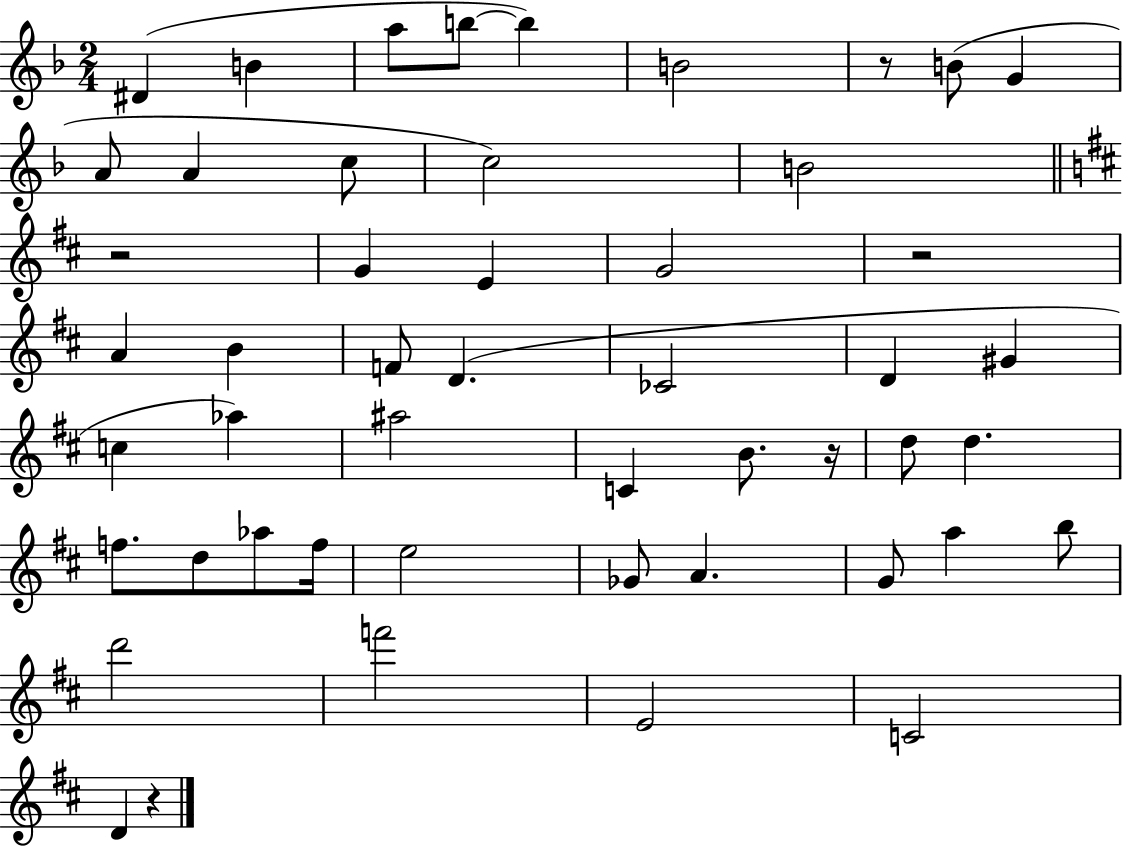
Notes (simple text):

D#4/q B4/q A5/e B5/e B5/q B4/h R/e B4/e G4/q A4/e A4/q C5/e C5/h B4/h R/h G4/q E4/q G4/h R/h A4/q B4/q F4/e D4/q. Cb4/h D4/q G#4/q C5/q Ab5/q A#5/h C4/q B4/e. R/s D5/e D5/q. F5/e. D5/e Ab5/e F5/s E5/h Gb4/e A4/q. G4/e A5/q B5/e D6/h F6/h E4/h C4/h D4/q R/q